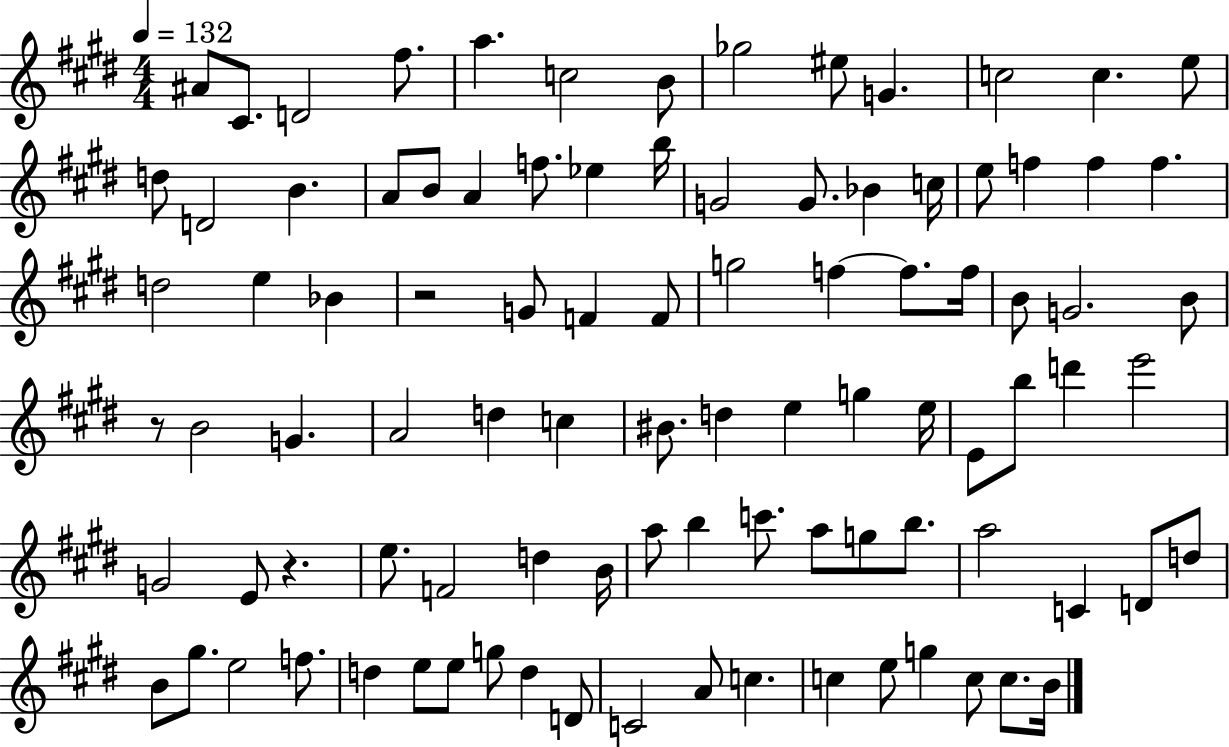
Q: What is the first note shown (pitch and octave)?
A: A#4